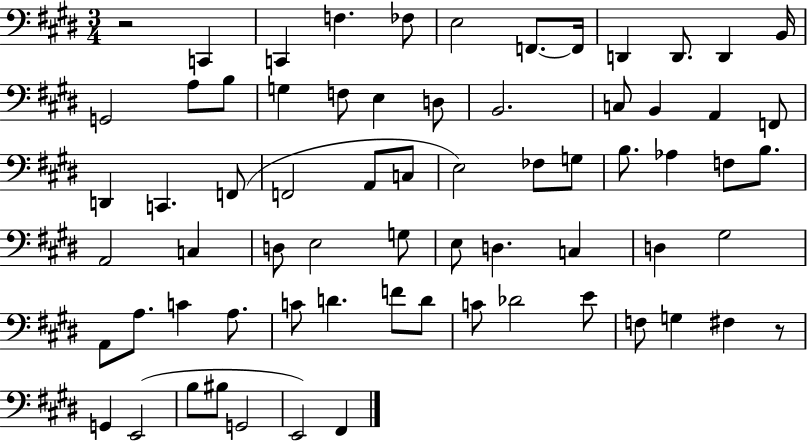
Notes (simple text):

R/h C2/q C2/q F3/q. Fb3/e E3/h F2/e. F2/s D2/q D2/e. D2/q B2/s G2/h A3/e B3/e G3/q F3/e E3/q D3/e B2/h. C3/e B2/q A2/q F2/e D2/q C2/q. F2/e F2/h A2/e C3/e E3/h Fb3/e G3/e B3/e. Ab3/q F3/e B3/e. A2/h C3/q D3/e E3/h G3/e E3/e D3/q. C3/q D3/q G#3/h A2/e A3/e. C4/q A3/e. C4/e D4/q. F4/e D4/e C4/e Db4/h E4/e F3/e G3/q F#3/q R/e G2/q E2/h B3/e B#3/e G2/h E2/h F#2/q